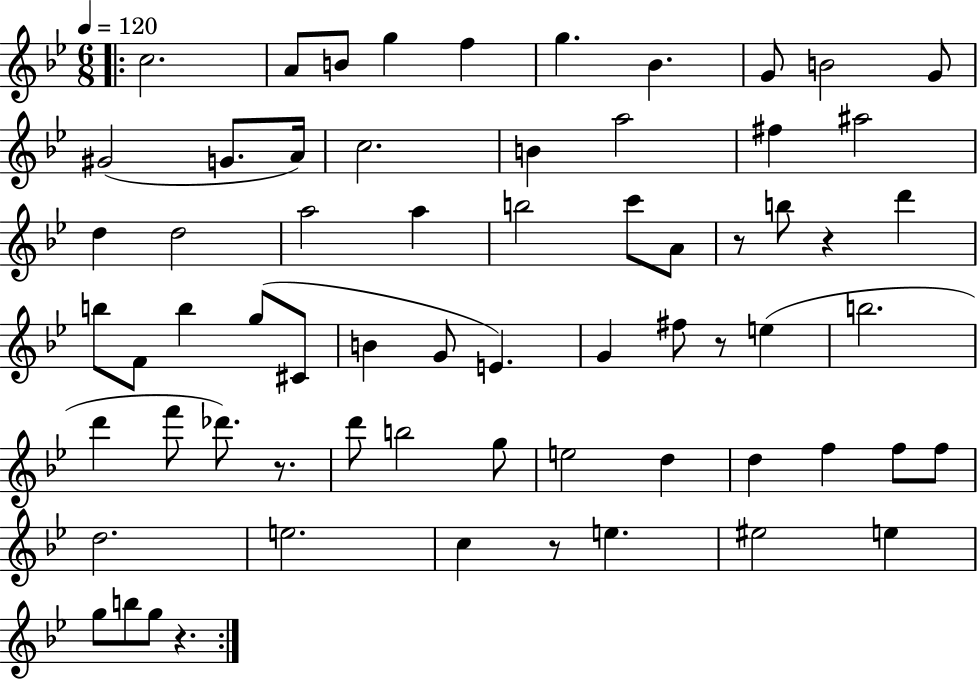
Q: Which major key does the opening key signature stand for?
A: Bb major